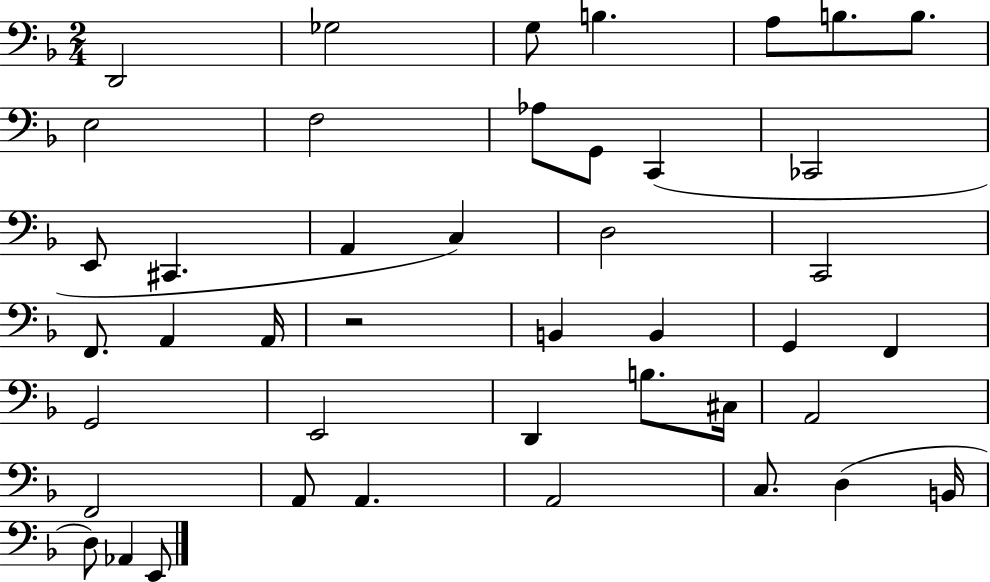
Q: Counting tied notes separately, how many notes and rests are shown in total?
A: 43